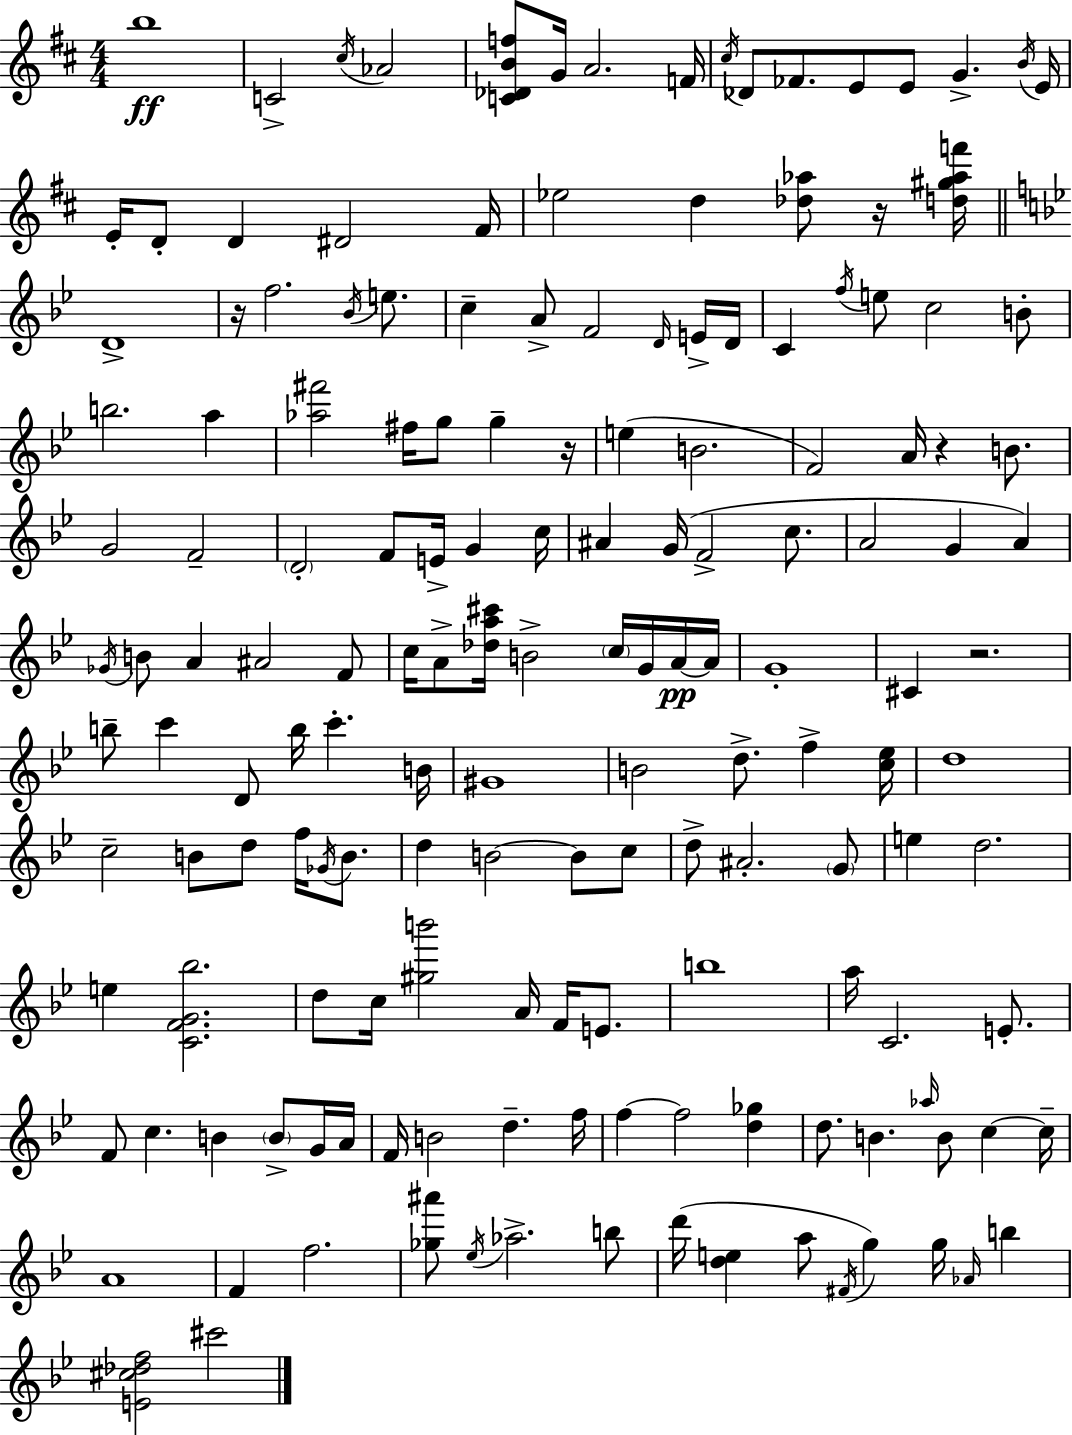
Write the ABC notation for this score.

X:1
T:
M:4/4
L:1/8
K:D
!ff!b8 | !accent!=C4 {/^c/2} _A4 | [=C_DB=f] G/2 A6 =F/2 | {/c/2} _D _F3/2 E E !accent!G3 {/B/2} E/2 |
.E/2 .D D2 ^D4 F/2 | _e4 d2 [_d_a] z/2 [=d^g_a=f']/2 ||
K:Gm
!accent!D8 | z/2 f6 {/B/2} =e3/2 | !tenuto!c2 !accent!A F4 {D/2} !accent!=E/2 D/2 | C2 {/f/2} =e c4 .=B |
=b6 a2 | [_a^f']4 ^f/2 g !tenuto!g2 z/2 | (=e2 =B6 | F4) A/2 z2 =B3/2 |
G4 !tenuto!F4 | .D4 F !accent!=E/2 G2 c/2 | ^A2 (G/2 !accent!F4 c3/2 | A4 G2 A2) |
{/_G/2} =B A2 ^A4 F | c/2 !accent!A [_da^c']/2 !accent!=B4 =c/2 G/2 !pp!A/2- A/2 | .G8 | ^C2 z6 |
!tenuto!=b c'2 D =b/2 .c'3 =B/2 | ^G8 | =B4 !accent!d3/2 !accent!f2 [ce]/2 | d8 |
!tenuto!c4 =B d f/2 {/_G/2} =B3/2 | d2 =B4- =B c | !accent!d .^A6 G | =e2 d6 |
=e2 [CFGb]6 | d c/2 [^g=b']4 A/2 F/2 =E3/2 | =b8 | a/2 C6 .=E3/2 |
F c3 =B2 !accent!=B G/2 A/2 | F/2 =B4 !tenuto!d3 f/2 | f2- f4 [d_g]2 | d3/2 =B3 {_a/2} =B c2- !tenuto!c/2 |
A8 | F2 f6 | [_g^a'] {/e/2} !accent!_a6 =b | (d'/2 [d=e]2 a {/^F/2} g2) g/2 {_A/2} =b2 |
[=E^c_df]4 ^c'4 |]